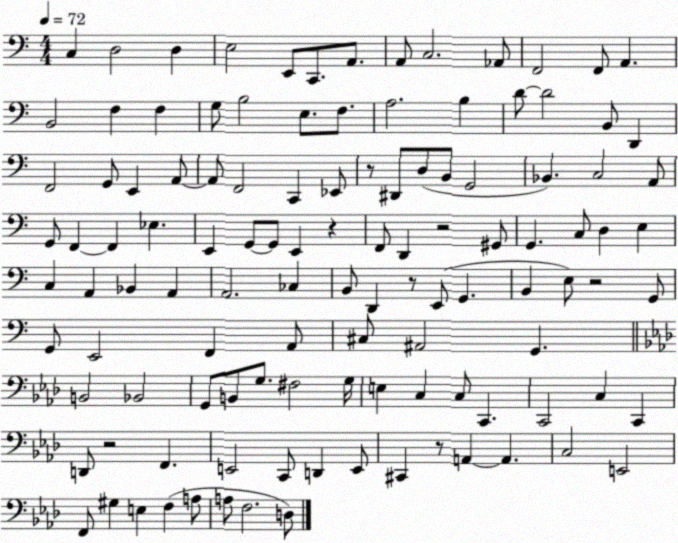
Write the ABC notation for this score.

X:1
T:
M:4/4
L:1/8
Q:1/4=72
K:C clef=bass
C,2 D,4 D,2 | E,4 E,, C,,3/2 A,,3/2 | A,, C,6 _A,, | F,,4 F,, A,,3 |
B,,4 F,2 F,2 | G, B,4 E,3/2 F,3/2 | A,6 B,2 | D- D4 B,, D,,2 |
F,,4 G,, E,,2 A,,- | A,, F,,4 C,,2 _E,, | z ^D,, (=D, B,, G,,4 | _B,,3) C,4 A,, |
G,, F,,2- F,,2 _E,3 | E,,2 G,,- G,, E,,2 z2 | F,, D,,2 z4 ^G,, | G,,3 C, D,2 E,2 |
C,2 A,,2 _B,,2 A,,2 | A,,6 _C,2 | B,, D,,2 z (E,, G,,3 | B,,2 E,) z4 G,, |
G,, E,,4 F,,2 A,, | ^C, ^A,,4 G,,3 ||
K:Ab clef=bass
=B,,4 _B,,4 | G,, =B,, G,3/2 ^F,4 G,/2 | =E,2 C,2 C, C,,3 | C,,4 C,2 C,,2 |
=D,, z4 F,,3 | =E,,4 C,, =D,,2 =E,, | ^C,,2 z =A,,2- =A,,3 | C,4 =E,,4 |
F,, ^G,2 =E,2 (F,2 =A, | =A, F,6 =D,) |]